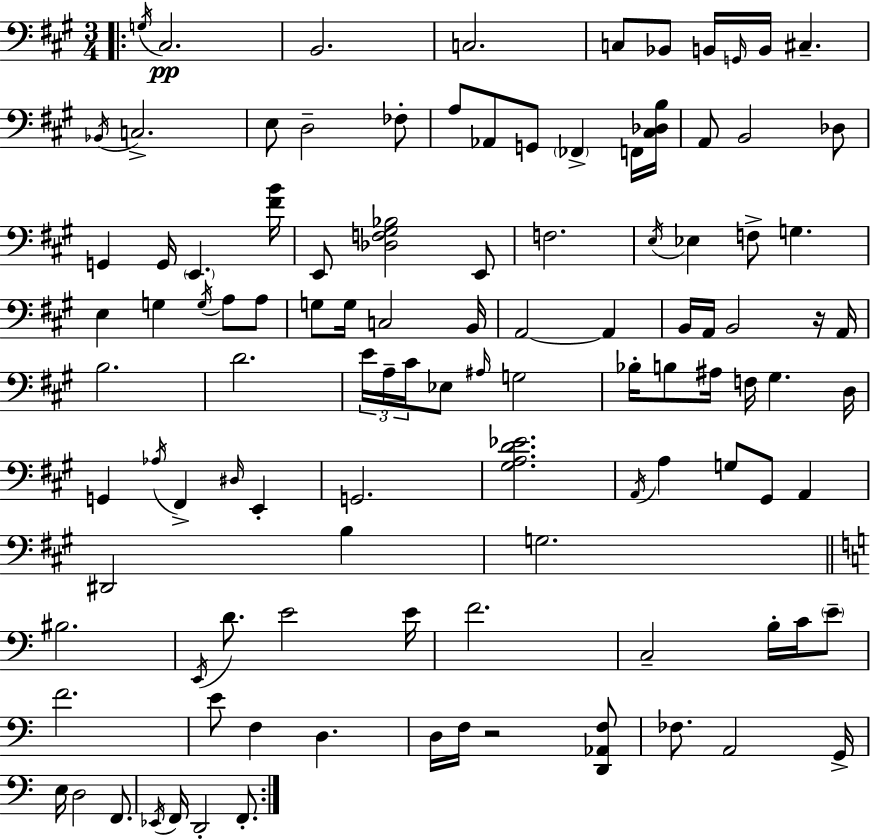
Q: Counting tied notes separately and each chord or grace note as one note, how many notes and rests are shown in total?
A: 109